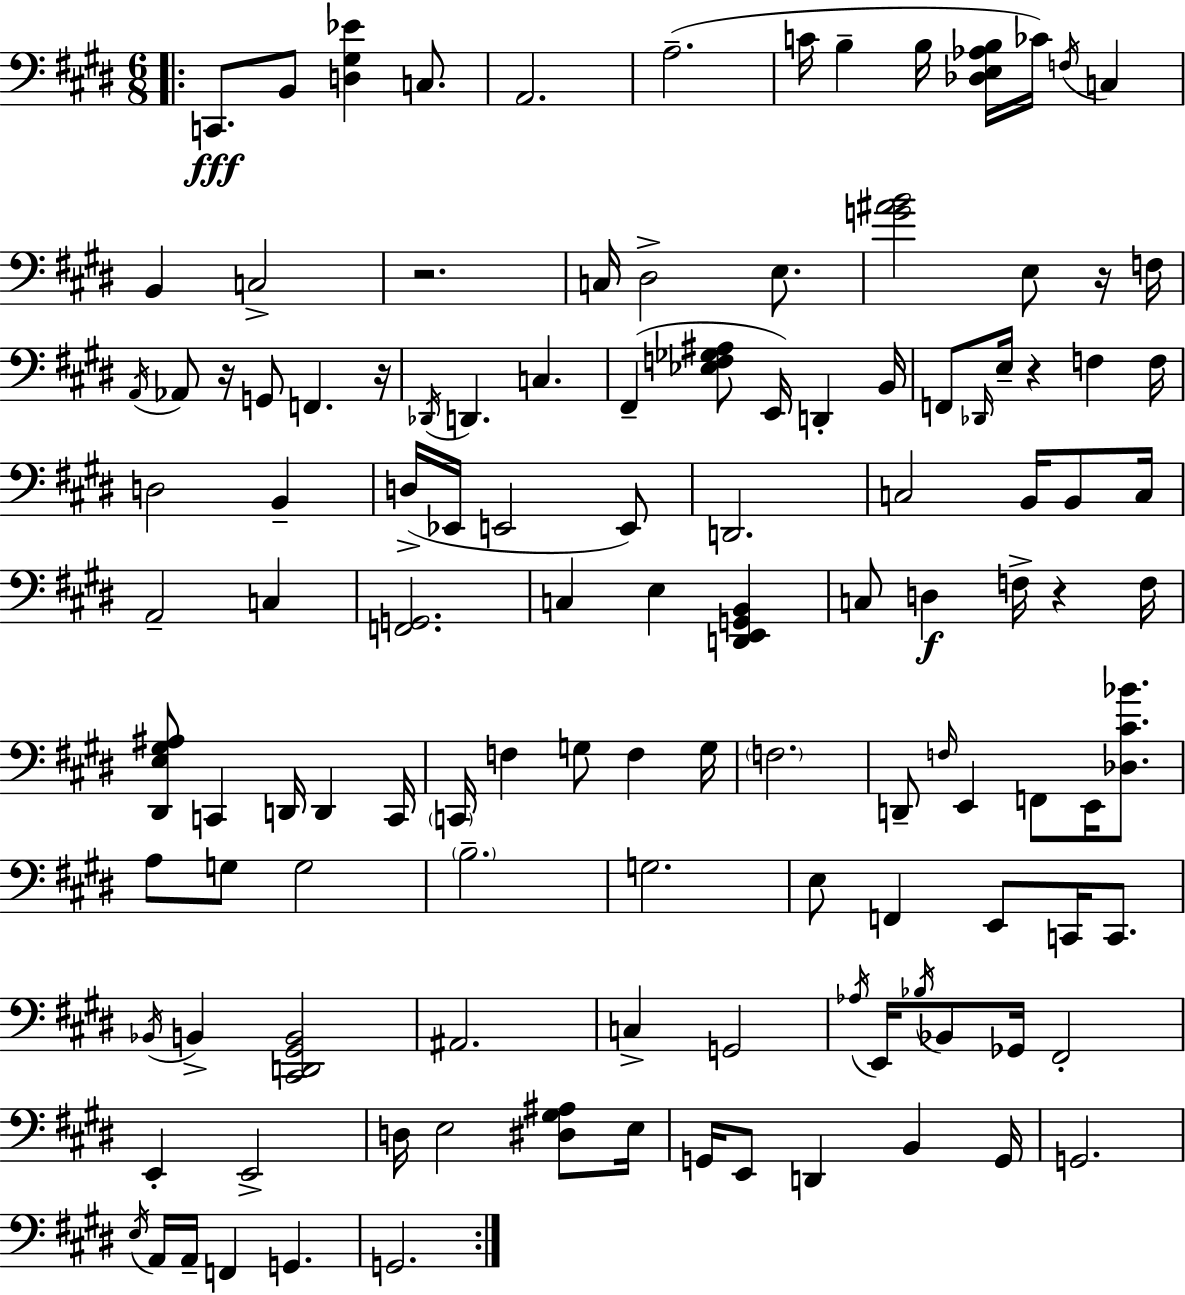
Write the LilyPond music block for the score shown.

{
  \clef bass
  \numericTimeSignature
  \time 6/8
  \key e \major
  \repeat volta 2 { \bar ".|:" c,8.\fff b,8 <d gis ees'>4 c8. | a,2. | a2.--( | c'16 b4-- b16 <des e aes b>16 ces'16) \acciaccatura { f16 } c4 | \break b,4 c2-> | r2. | c16 dis2-> e8. | <g' ais' b'>2 e8 r16 f16 | \break \acciaccatura { a,16 } aes,8 r16 g,8 f,4. r16 | \acciaccatura { des,16 } d,4. c4. | fis,4--( <ees f ges ais>8 e,16) d,4-. b,16 | f,8 \grace { des,16 } e16-- r4 f4 f16 | \break d2 b,4-- | d16->( ees,16 e,2 e,8) | d,2. | c2 b,16 b,8 c16 | \break a,2-- c4 | <f, g,>2. | c4 e4 <d, e, g, b,>4 | c8 d4\f f16-> r4 f16 | \break <dis, e gis ais>8 c,4 d,16 d,4 c,16 | \parenthesize c,16 f4 g8 f4 g16 | \parenthesize f2. | d,8-- \grace { f16 } e,4 f,8 e,16 <des cis' bes'>8. | \break a8 g8 g2 | \parenthesize b2.-- | g2. | e8 f,4 e,8 c,16 c,8. | \break \acciaccatura { bes,16 } b,4-> <cis, d, gis, b,>2 | ais,2. | c4-> g,2 | \acciaccatura { aes16 } e,16 \acciaccatura { bes16 } bes,8 ges,16 fis,2-. | \break e,4-. e,2-> | d16 e2 <dis gis ais>8 e16 | g,16 e,8 d,4 b,4 g,16 | g,2. | \break \acciaccatura { e16 } a,16 a,16-- f,4 g,4. | g,2. | }
}